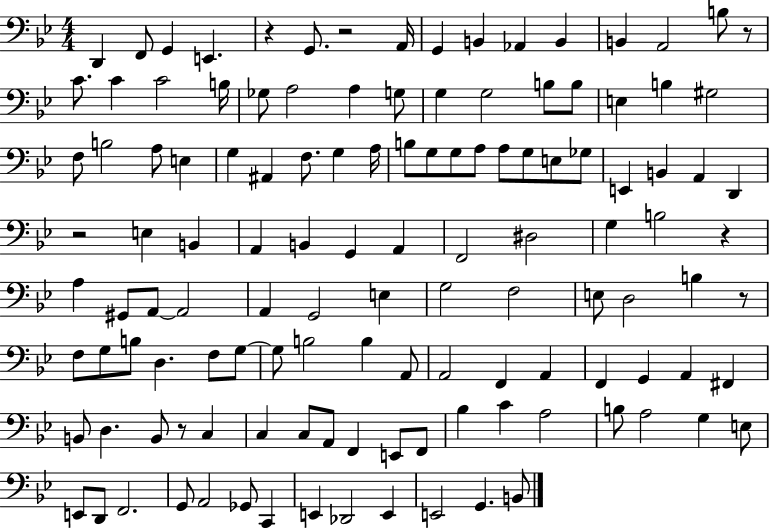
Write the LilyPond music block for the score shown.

{
  \clef bass
  \numericTimeSignature
  \time 4/4
  \key bes \major
  d,4 f,8 g,4 e,4. | r4 g,8. r2 a,16 | g,4 b,4 aes,4 b,4 | b,4 a,2 b8 r8 | \break c'8. c'4 c'2 b16 | ges8 a2 a4 g8 | g4 g2 b8 b8 | e4 b4 gis2 | \break f8 b2 a8 e4 | g4 ais,4 f8. g4 a16 | b8 g8 g8 a8 a8 g8 e8 ges8 | e,4 b,4 a,4 d,4 | \break r2 e4 b,4 | a,4 b,4 g,4 a,4 | f,2 dis2 | g4 b2 r4 | \break a4 gis,8 a,8~ a,2 | a,4 g,2 e4 | g2 f2 | e8 d2 b4 r8 | \break f8 g8 b8 d4. f8 g8~ | g8 b2 b4 a,8 | a,2 f,4 a,4 | f,4 g,4 a,4 fis,4 | \break b,8 d4. b,8 r8 c4 | c4 c8 a,8 f,4 e,8 f,8 | bes4 c'4 a2 | b8 a2 g4 e8 | \break e,8 d,8 f,2. | g,8 a,2 ges,8 c,4 | e,4 des,2 e,4 | e,2 g,4. b,8 | \break \bar "|."
}